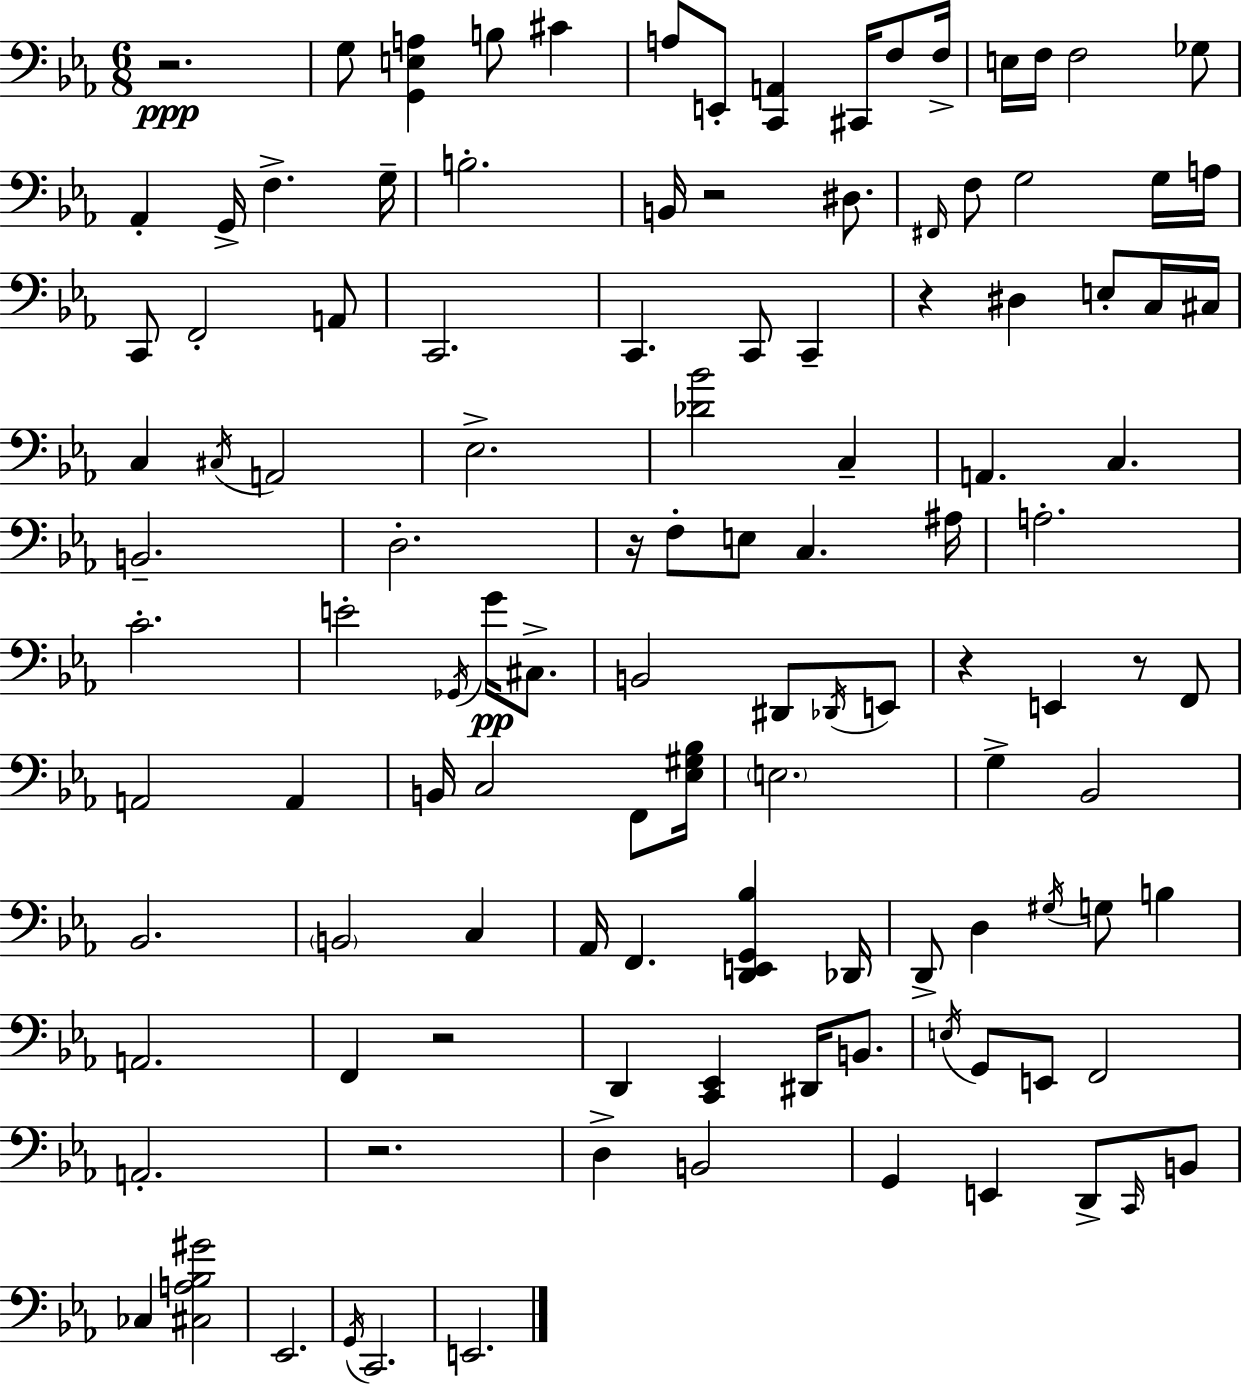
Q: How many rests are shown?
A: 8